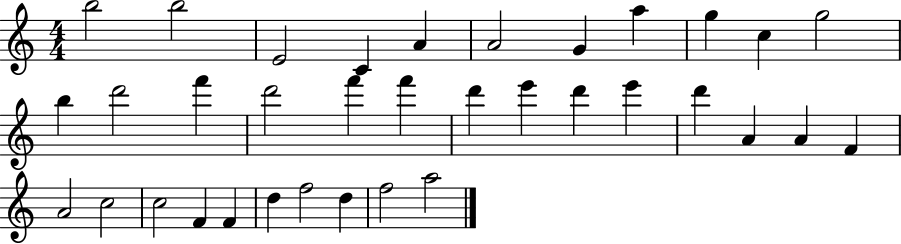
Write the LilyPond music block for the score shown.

{
  \clef treble
  \numericTimeSignature
  \time 4/4
  \key c \major
  b''2 b''2 | e'2 c'4 a'4 | a'2 g'4 a''4 | g''4 c''4 g''2 | \break b''4 d'''2 f'''4 | d'''2 f'''4 f'''4 | d'''4 e'''4 d'''4 e'''4 | d'''4 a'4 a'4 f'4 | \break a'2 c''2 | c''2 f'4 f'4 | d''4 f''2 d''4 | f''2 a''2 | \break \bar "|."
}